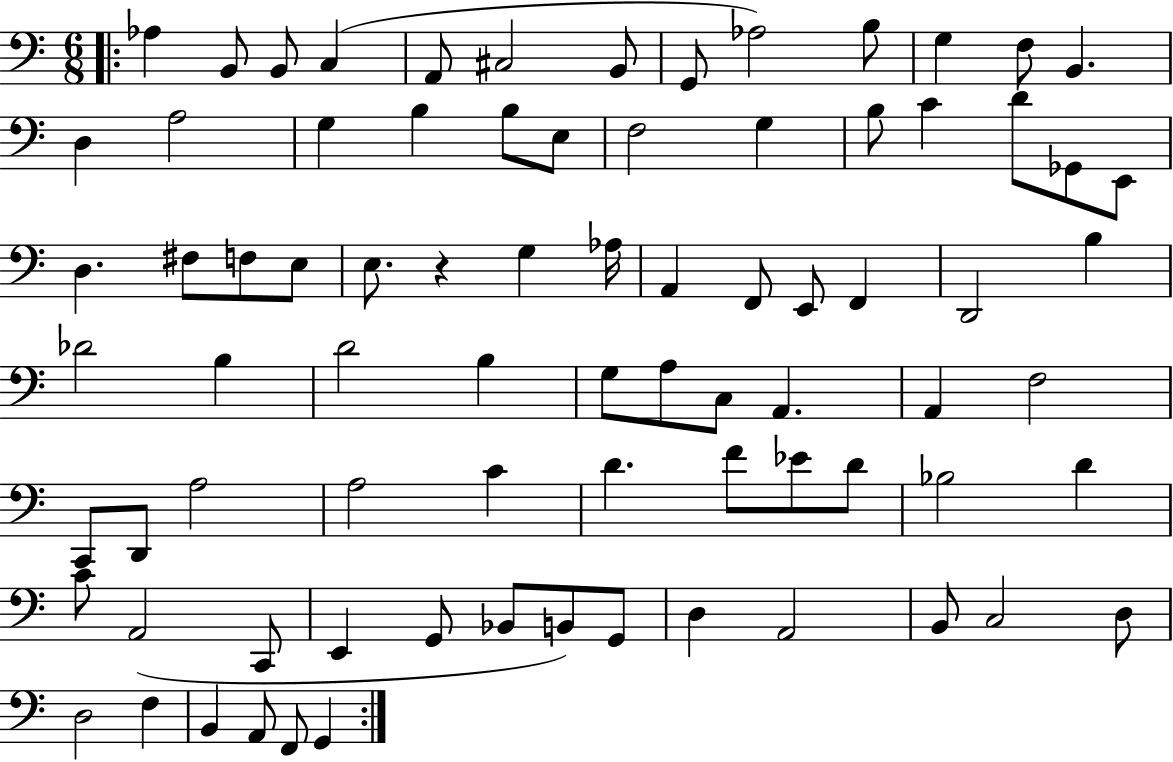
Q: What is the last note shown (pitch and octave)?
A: G2